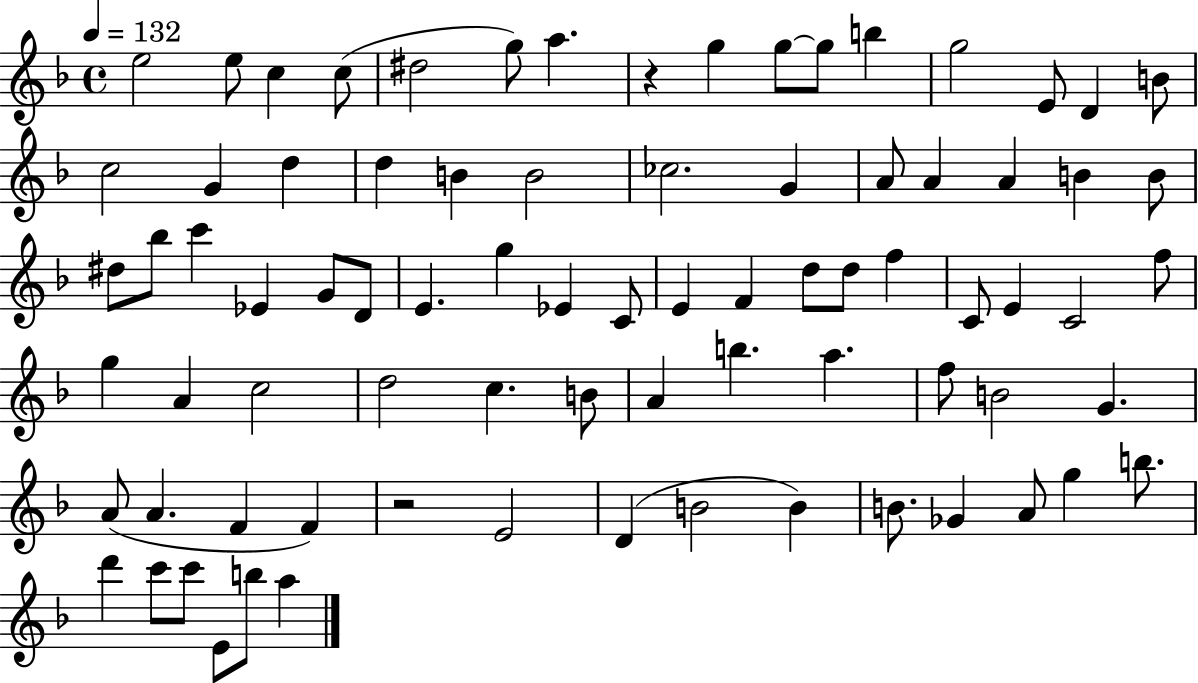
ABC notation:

X:1
T:
M:C
L:1/8
Q:1/4=132
K:F
e4 e c2 (c | ^d4 g) a3 | z2 g2 g- g =b2 | g4 E D2 =B |
c4 G2 d2 | d2 =B2 =B4 | _c6 G2 | A A2 A2 =B2 =B |
^d b c'2 _E2 G =D | E3 g2 _E2 C | E2 F2 d d f2 | C E2 C4 f |
g2 A2 c4 | d4 c3 =B | A2 =b3 a3 | f =B4 G3 |
(A A3 F2 F2) | z4 E4 | (D2 =B4 =B2) | =B3/2 _G2 A =g2 =b3/2 |
d'2 c' c' E =b a2 |]